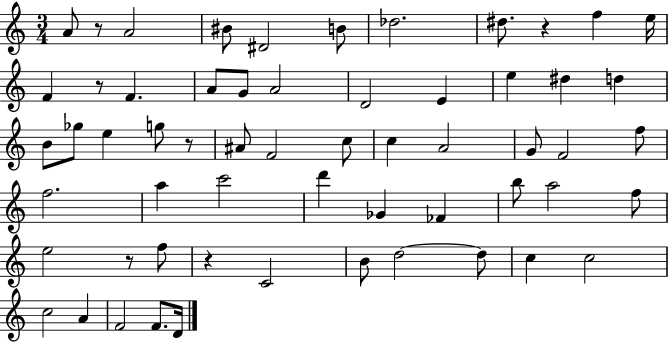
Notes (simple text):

A4/e R/e A4/h B#4/e D#4/h B4/e Db5/h. D#5/e. R/q F5/q E5/s F4/q R/e F4/q. A4/e G4/e A4/h D4/h E4/q E5/q D#5/q D5/q B4/e Gb5/e E5/q G5/e R/e A#4/e F4/h C5/e C5/q A4/h G4/e F4/h F5/e F5/h. A5/q C6/h D6/q Gb4/q Fb4/q B5/e A5/h F5/e E5/h R/e F5/e R/q C4/h B4/e D5/h D5/e C5/q C5/h C5/h A4/q F4/h F4/e. D4/s